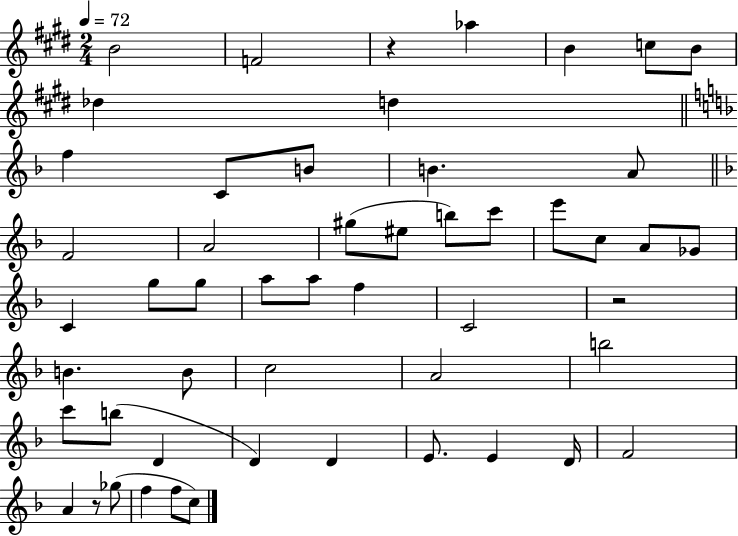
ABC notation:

X:1
T:
M:2/4
L:1/8
Q:1/4=72
K:E
B4 | =F4 | z2 _a2 | B2 =c B |
_d2 =d2 ||
K:F
f2 C =B | =B3 A ||
K:F
F4 | A4 | (^g ^e =b) c' | e' c A _G |
C2 g g | a a f2 | C4 | z4 |
=B3 =B | c4 | A4 | =b4 |
c' (=b D2 | D2) D2 | E3/2 E2 D/2 | F4 |
A2 z (_g | f2 f c) |]